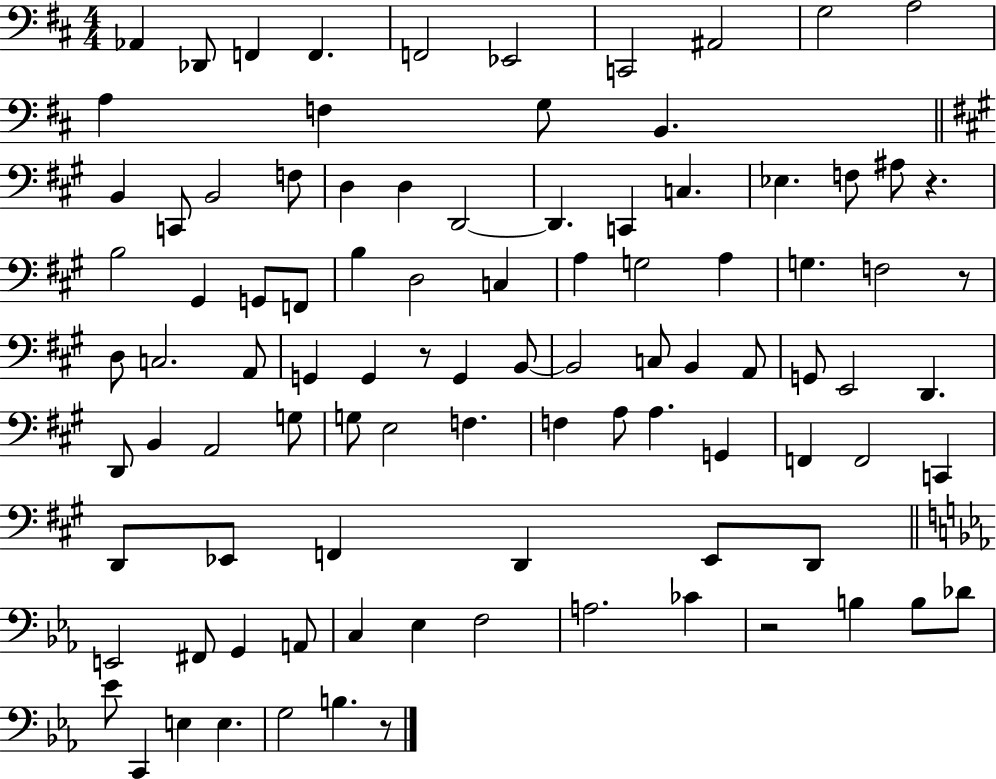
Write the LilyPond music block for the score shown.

{
  \clef bass
  \numericTimeSignature
  \time 4/4
  \key d \major
  aes,4 des,8 f,4 f,4. | f,2 ees,2 | c,2 ais,2 | g2 a2 | \break a4 f4 g8 b,4. | \bar "||" \break \key a \major b,4 c,8 b,2 f8 | d4 d4 d,2~ | d,4. c,4 c4. | ees4. f8 ais8 r4. | \break b2 gis,4 g,8 f,8 | b4 d2 c4 | a4 g2 a4 | g4. f2 r8 | \break d8 c2. a,8 | g,4 g,4 r8 g,4 b,8~ | b,2 c8 b,4 a,8 | g,8 e,2 d,4. | \break d,8 b,4 a,2 g8 | g8 e2 f4. | f4 a8 a4. g,4 | f,4 f,2 c,4 | \break d,8 ees,8 f,4 d,4 ees,8 d,8 | \bar "||" \break \key ees \major e,2 fis,8 g,4 a,8 | c4 ees4 f2 | a2. ces'4 | r2 b4 b8 des'8 | \break ees'8 c,4 e4 e4. | g2 b4. r8 | \bar "|."
}